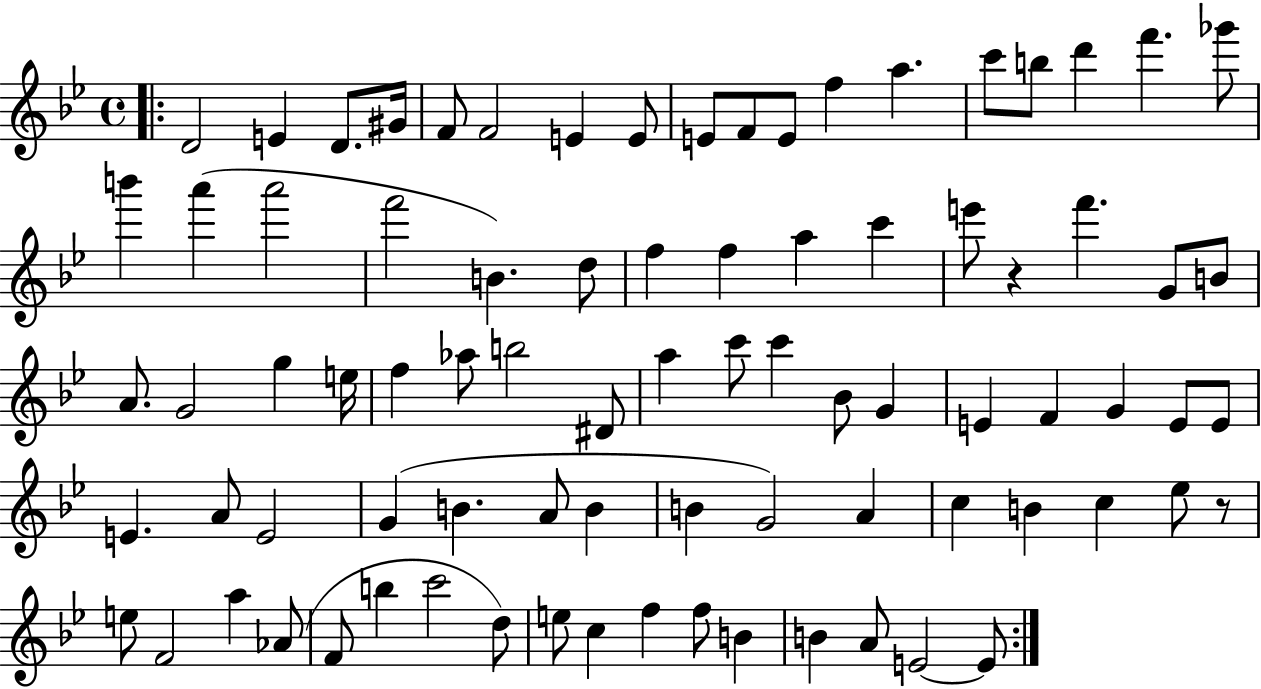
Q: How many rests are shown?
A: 2